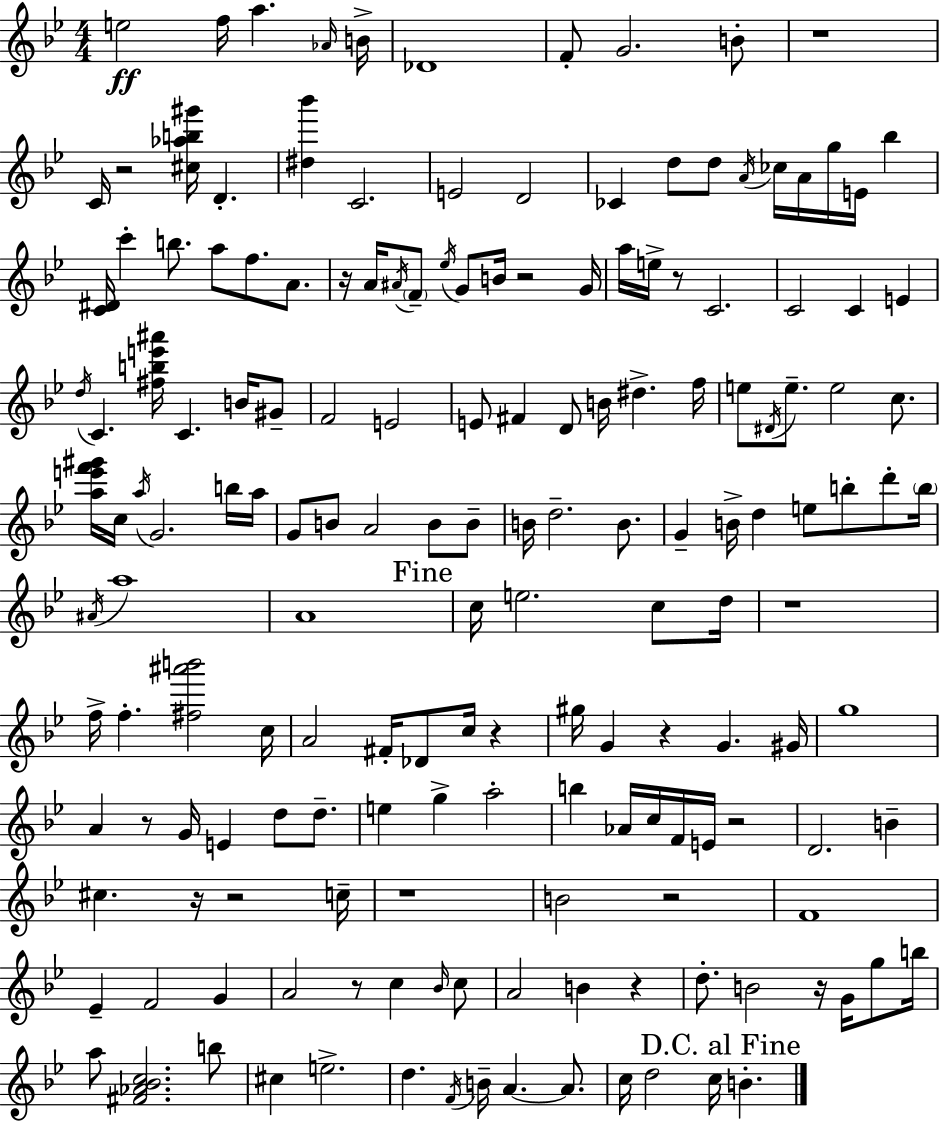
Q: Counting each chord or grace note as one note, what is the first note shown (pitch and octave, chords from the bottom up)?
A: E5